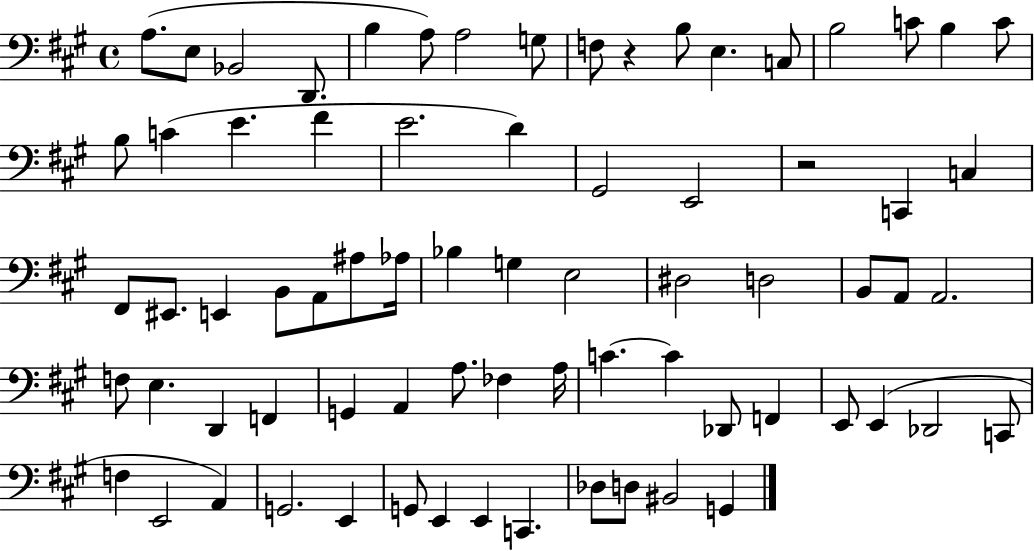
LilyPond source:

{
  \clef bass
  \time 4/4
  \defaultTimeSignature
  \key a \major
  a8.( e8 bes,2 d,8. | b4 a8) a2 g8 | f8 r4 b8 e4. c8 | b2 c'8 b4 c'8 | \break b8 c'4( e'4. fis'4 | e'2. d'4) | gis,2 e,2 | r2 c,4 c4 | \break fis,8 eis,8. e,4 b,8 a,8 ais8 aes16 | bes4 g4 e2 | dis2 d2 | b,8 a,8 a,2. | \break f8 e4. d,4 f,4 | g,4 a,4 a8. fes4 a16 | c'4.~ c'4 des,8 f,4 | e,8 e,4( des,2 c,8 | \break f4 e,2 a,4) | g,2. e,4 | g,8 e,4 e,4 c,4. | des8 d8 bis,2 g,4 | \break \bar "|."
}